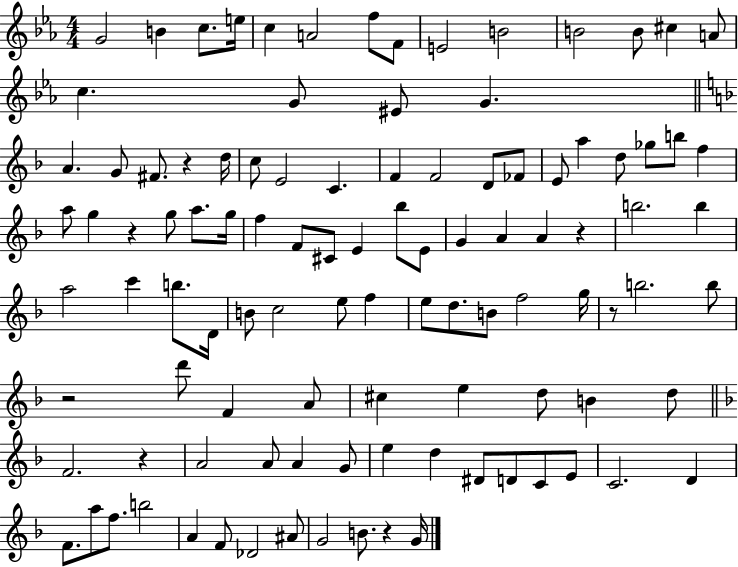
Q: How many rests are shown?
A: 7